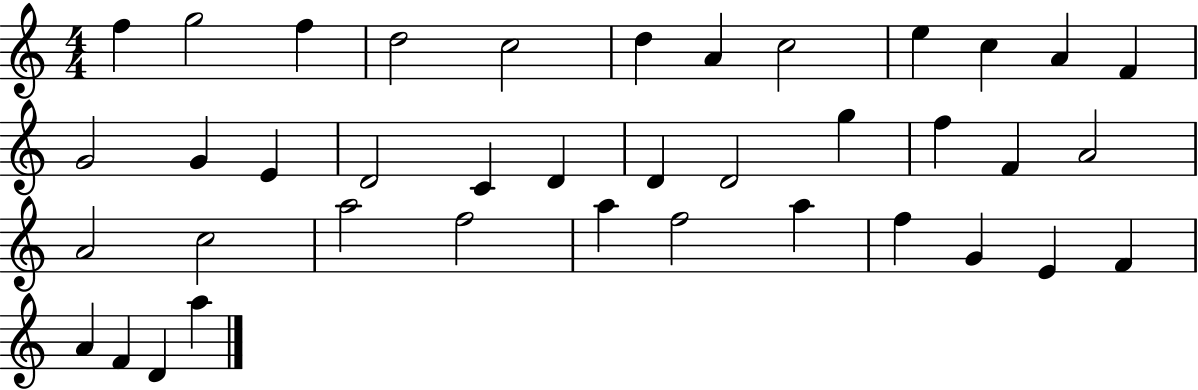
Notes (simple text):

F5/q G5/h F5/q D5/h C5/h D5/q A4/q C5/h E5/q C5/q A4/q F4/q G4/h G4/q E4/q D4/h C4/q D4/q D4/q D4/h G5/q F5/q F4/q A4/h A4/h C5/h A5/h F5/h A5/q F5/h A5/q F5/q G4/q E4/q F4/q A4/q F4/q D4/q A5/q